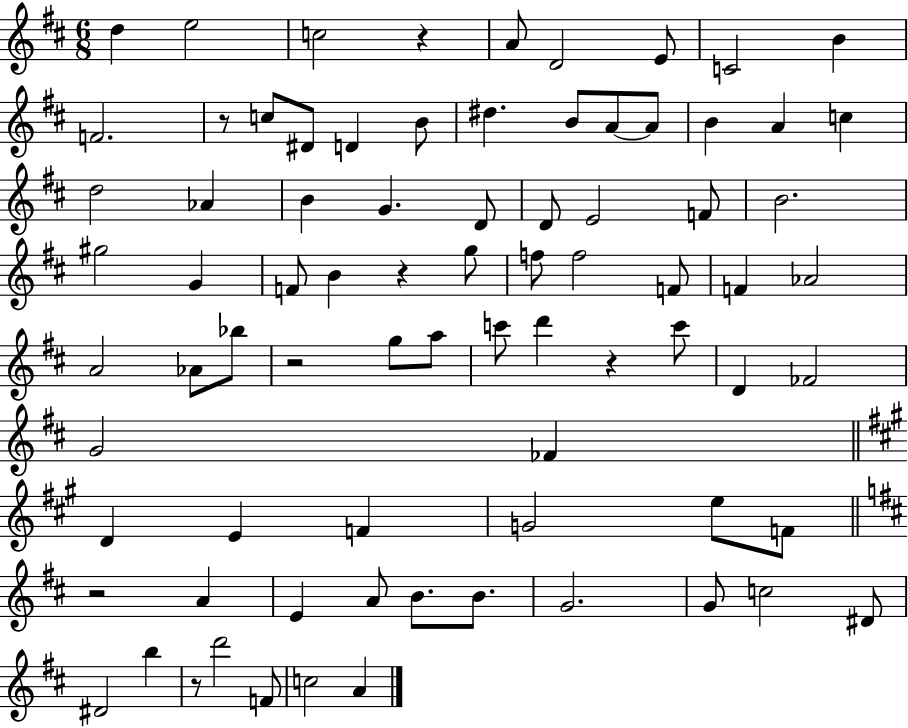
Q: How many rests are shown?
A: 7